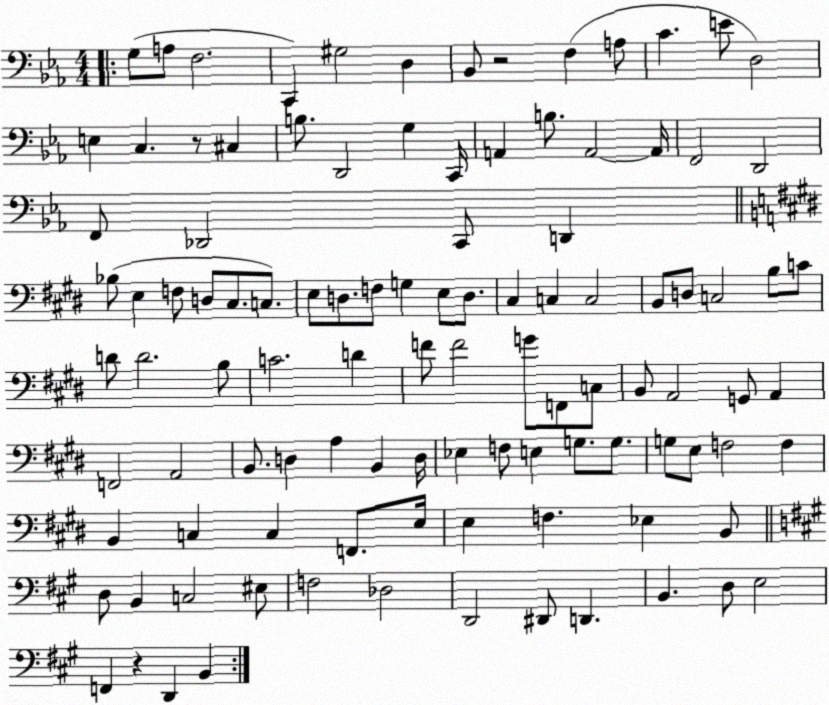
X:1
T:
M:4/4
L:1/8
K:Eb clef=bass
|: (G, =A, F,6 | C,,2) ^G,4 D,2 | B,, z4 (F,2 =A, | C3 =E D,4) |
=E,2 C,3 z ^C,2 | =B,3/2 D,,4 G,2 C,,/2 | =A,,2 =B,3/2 =A,,4- =A,,/2 | F,,4 D,,4 |
F,, _D,,4 C,, =D,,2 ||
K:E clef=bass
(_B, E,2 =F, =D, C,3/2 =C,3/2) | E, =D,3/2 =F, =G,2 E, =D,3/2 | C,2 =C,2 =C,4 | B,, =D, =C,4 B, =C |
=D =D6 B, | =C6 =D2 | =F =F4 =G =F,, =C, | B,, A,,4 =G,, A,,2 |
=F,,4 A,,4 | B,,3/2 =D,2 A,2 B,,2 =D,/2 | _E,2 =F, =E,2 =G,3/2 =G,3/2 | =G, E, =F,4 =F,2 |
B,,2 =C,2 =C,2 =F,,3/2 E,/2 | E,2 =F,3 _E,2 B,, ||
K:A clef=bass
D, B,,2 =C,4 ^E, | =F,4 _D,4 | D,,4 ^D,, =D,,3 | B,,3 D, E,4 |
=F,,2 z2 D,,2 B,,2 :|